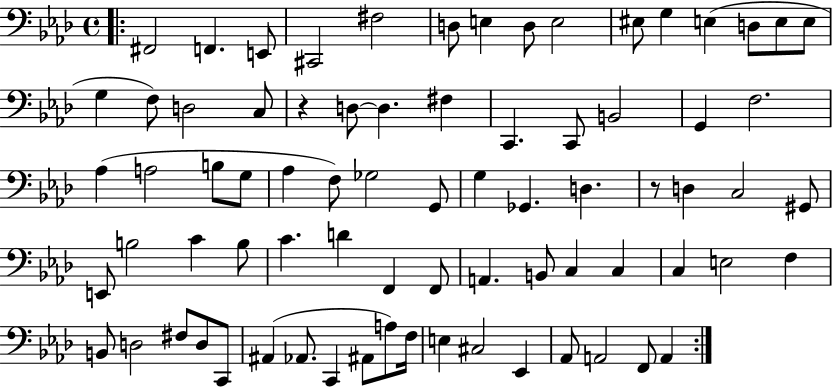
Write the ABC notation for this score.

X:1
T:
M:C
L:1/8
K:Ab clef=bass
|: ^F,,4 =F,,3 =E,, | ^C,,4 ^F,4 | =D, =E,2 =D, =E,4 | ^E, G,2 (=E,2 =D, =E, =E, |
G,2 F,) =D,4 C, | z2 =D,- =D,3 ^F,2 | C,,3 C,, =B,,4 | G,,2 F,6 |
(A,2 =A,4 =B, G, | A,2 F,) _G,4 =G,, | G,2 _G,,3 =D,3 | z =D,2 C,4 ^G,, |
=E,, =B,4 C2 =B, | C3 =D2 F,,2 F,, | =A,,3 =B,, C,2 C,2 | C,2 =E,4 F,2 |
=B,, =D,4 ^F, =D, C,, | (^A,,2 _A,,3/2 C,,2 ^A,, =A,) F,/2 | =E,2 ^C,4 _E,,2 | A,, =A,,4 F,, =A,,2 :|